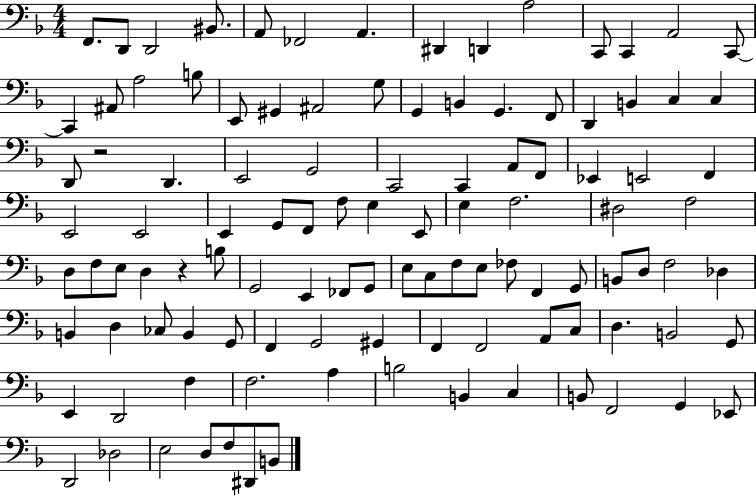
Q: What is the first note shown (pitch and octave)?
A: F2